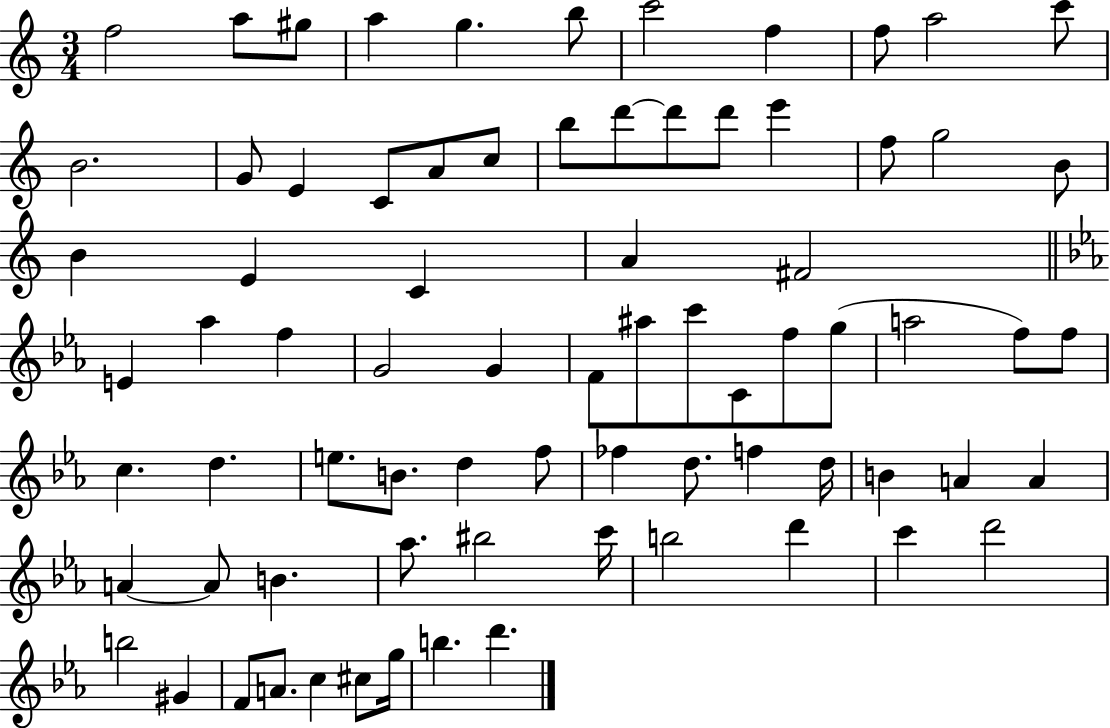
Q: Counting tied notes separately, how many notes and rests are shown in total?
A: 76